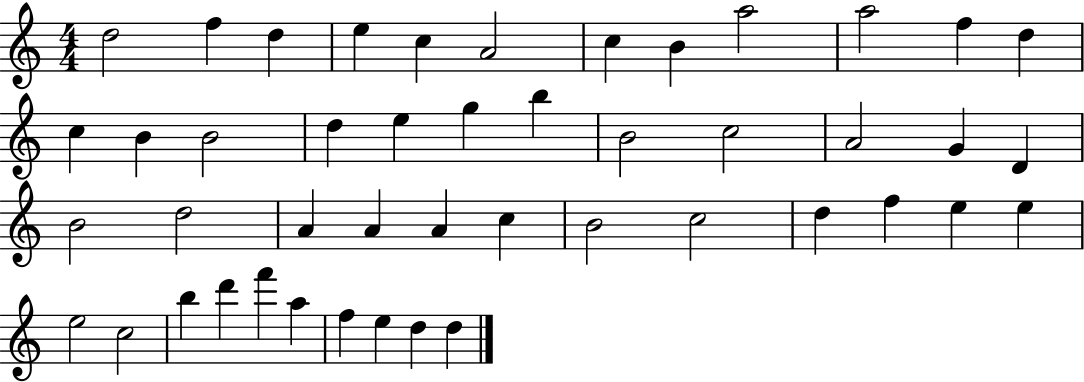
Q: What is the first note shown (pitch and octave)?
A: D5